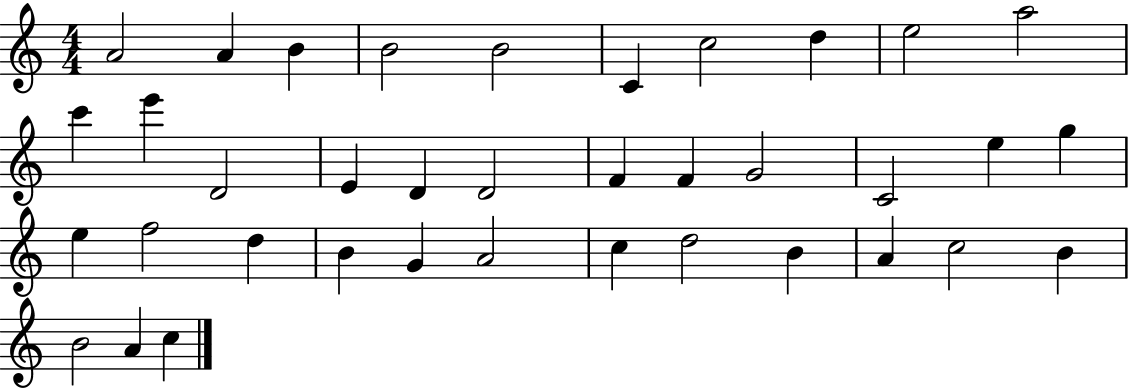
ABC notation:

X:1
T:
M:4/4
L:1/8
K:C
A4 A2 B2 | B4 B4 | C2 c4 d2 | e4 a4 |
c'2 e'2 D4 | E2 D2 D4 | F2 F2 G4 | C4 e2 g2 |
e2 f4 d2 | B2 G2 A4 | c2 d4 B2 | A2 c4 B2 |
B4 A2 c2 |]